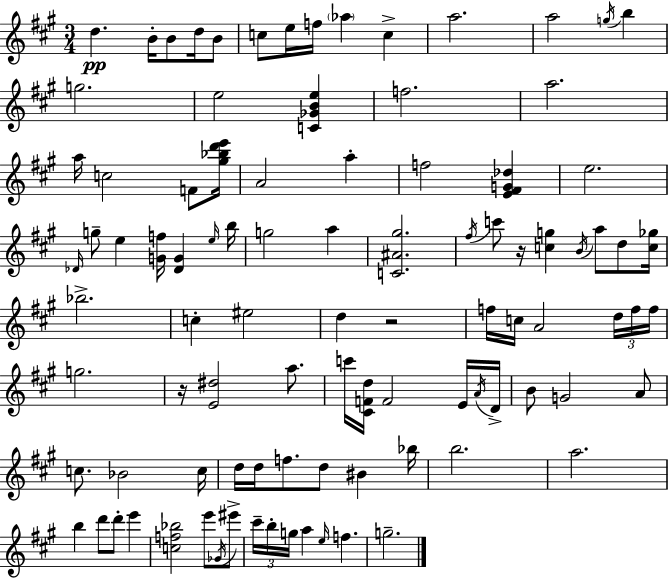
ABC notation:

X:1
T:
M:3/4
L:1/8
K:A
!pp!d3 .B/2 B d/2 B | =c e/2 =f/2 _a2 !accent!=c2 | a6 | a4 {/=g/2} b2 |
=g6 | e4 [=C_GBe]2 | =f6 | a6 |
a/2 =c4 =F [g_bd'e']/2 | A4 .a2 | =f4 [E^F=G_d]2 | e6 |
{_D/2} !tenuto!=g e2 [=G=f]/2 [_D=G]2 {e/2} b/2 | =g4 a2 | [=C^Ag]6 | {/f/2} =c' z/2 [=c=g]2 {/B/2} a d [=c_g]/2 |
!accent!_b6 | .=c2 ^e4 | d2 z4 | =f/2 =c/2 A4 (3d/2 =f/2 =f/2 |
=g6 | z/2 [E^d]4 a3/2 | =c'/2 [^C=Fd]/2 =F4 E/2 {/A/2} !accent!D/2 | B =G4 A |
=c3/2 _B4 =c/2 | d/2 d/2 =f3/2 d ^B2 _b/2 | b6 | a6 |
b2 d' .d' e'2 | [=c=f_b]4 e' {/_G/2} !accent!^e' | (3!tenuto!c'/2 .b/2 =g/2 a2 {e/2} =f3 | !tenuto!=g6 |]